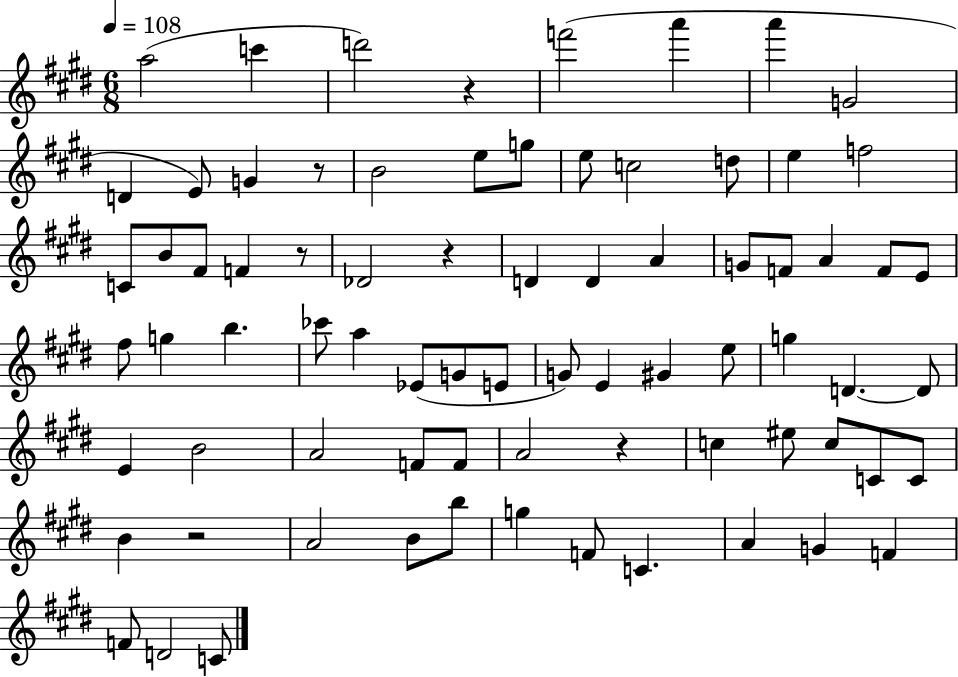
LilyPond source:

{
  \clef treble
  \numericTimeSignature
  \time 6/8
  \key e \major
  \tempo 4 = 108
  a''2( c'''4 | d'''2) r4 | f'''2( a'''4 | a'''4 g'2 | \break d'4 e'8) g'4 r8 | b'2 e''8 g''8 | e''8 c''2 d''8 | e''4 f''2 | \break c'8 b'8 fis'8 f'4 r8 | des'2 r4 | d'4 d'4 a'4 | g'8 f'8 a'4 f'8 e'8 | \break fis''8 g''4 b''4. | ces'''8 a''4 ees'8( g'8 e'8 | g'8) e'4 gis'4 e''8 | g''4 d'4.~ d'8 | \break e'4 b'2 | a'2 f'8 f'8 | a'2 r4 | c''4 eis''8 c''8 c'8 c'8 | \break b'4 r2 | a'2 b'8 b''8 | g''4 f'8 c'4. | a'4 g'4 f'4 | \break f'8 d'2 c'8 | \bar "|."
}